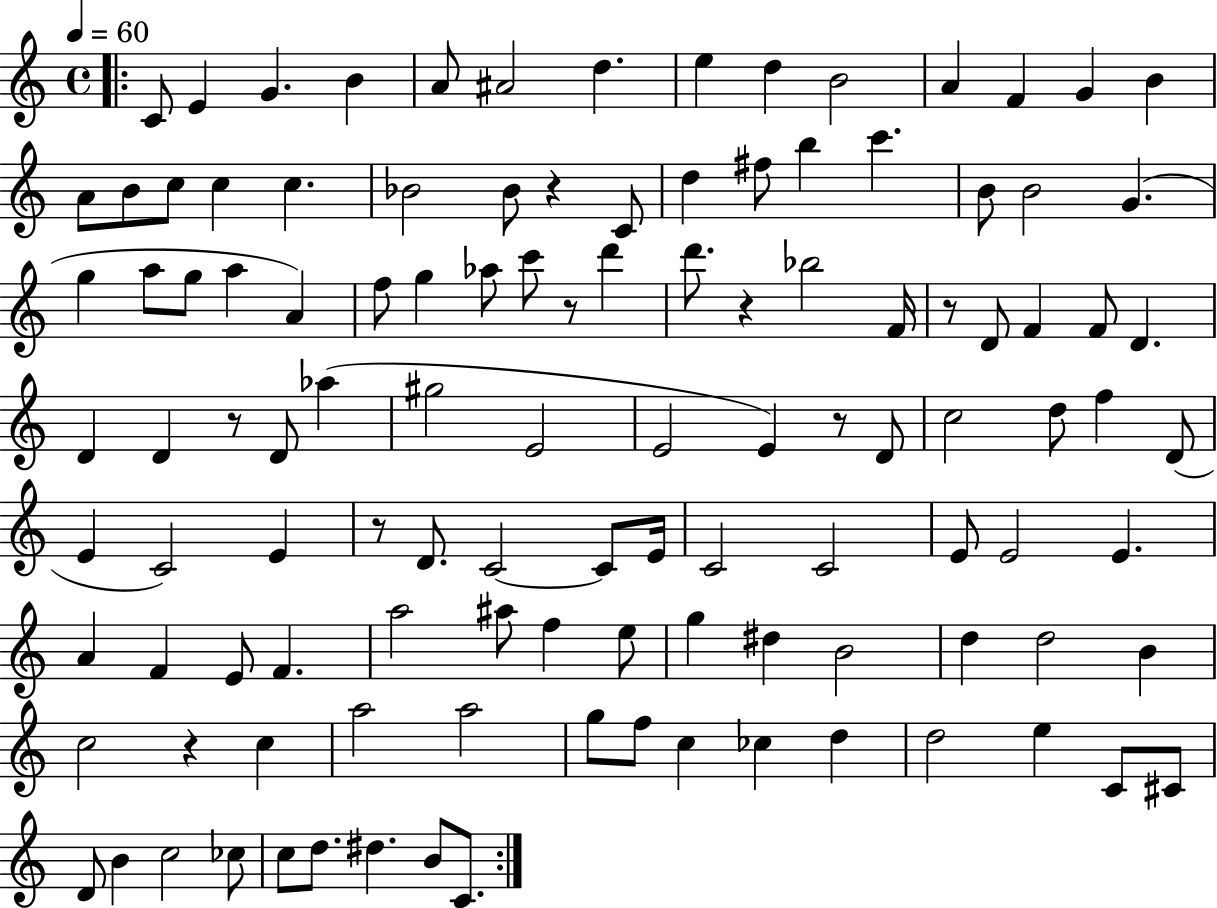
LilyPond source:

{
  \clef treble
  \time 4/4
  \defaultTimeSignature
  \key c \major
  \tempo 4 = 60
  \repeat volta 2 { \bar ".|:" c'8 e'4 g'4. b'4 | a'8 ais'2 d''4. | e''4 d''4 b'2 | a'4 f'4 g'4 b'4 | \break a'8 b'8 c''8 c''4 c''4. | bes'2 bes'8 r4 c'8 | d''4 fis''8 b''4 c'''4. | b'8 b'2 g'4.( | \break g''4 a''8 g''8 a''4 a'4) | f''8 g''4 aes''8 c'''8 r8 d'''4 | d'''8. r4 bes''2 f'16 | r8 d'8 f'4 f'8 d'4. | \break d'4 d'4 r8 d'8 aes''4( | gis''2 e'2 | e'2 e'4) r8 d'8 | c''2 d''8 f''4 d'8( | \break e'4 c'2) e'4 | r8 d'8. c'2~ c'8 e'16 | c'2 c'2 | e'8 e'2 e'4. | \break a'4 f'4 e'8 f'4. | a''2 ais''8 f''4 e''8 | g''4 dis''4 b'2 | d''4 d''2 b'4 | \break c''2 r4 c''4 | a''2 a''2 | g''8 f''8 c''4 ces''4 d''4 | d''2 e''4 c'8 cis'8 | \break d'8 b'4 c''2 ces''8 | c''8 d''8. dis''4. b'8 c'8. | }
}